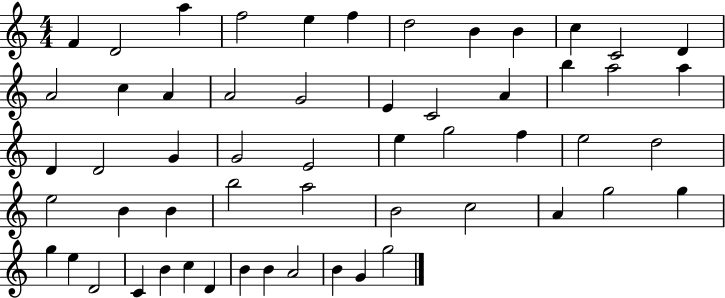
X:1
T:
M:4/4
L:1/8
K:C
F2 D4 a2 | f4 e2 f2 | d4 B2 B2 | c2 C4 D2 |
A4 c2 A2 | A4 G4 | E2 C4 A2 | b2 a4 a2 |
D2 D4 G2 | G4 E4 | e2 g4 f2 | e4 d4 |
e4 B2 B2 | b4 a4 | B4 c4 | A2 g4 g2 |
g2 e2 D4 | C2 B2 c2 D2 | B2 B2 A4 | B2 G2 g4 |]